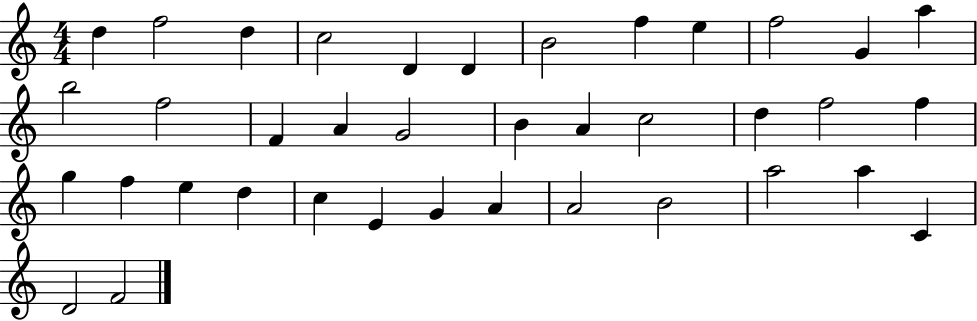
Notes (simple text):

D5/q F5/h D5/q C5/h D4/q D4/q B4/h F5/q E5/q F5/h G4/q A5/q B5/h F5/h F4/q A4/q G4/h B4/q A4/q C5/h D5/q F5/h F5/q G5/q F5/q E5/q D5/q C5/q E4/q G4/q A4/q A4/h B4/h A5/h A5/q C4/q D4/h F4/h